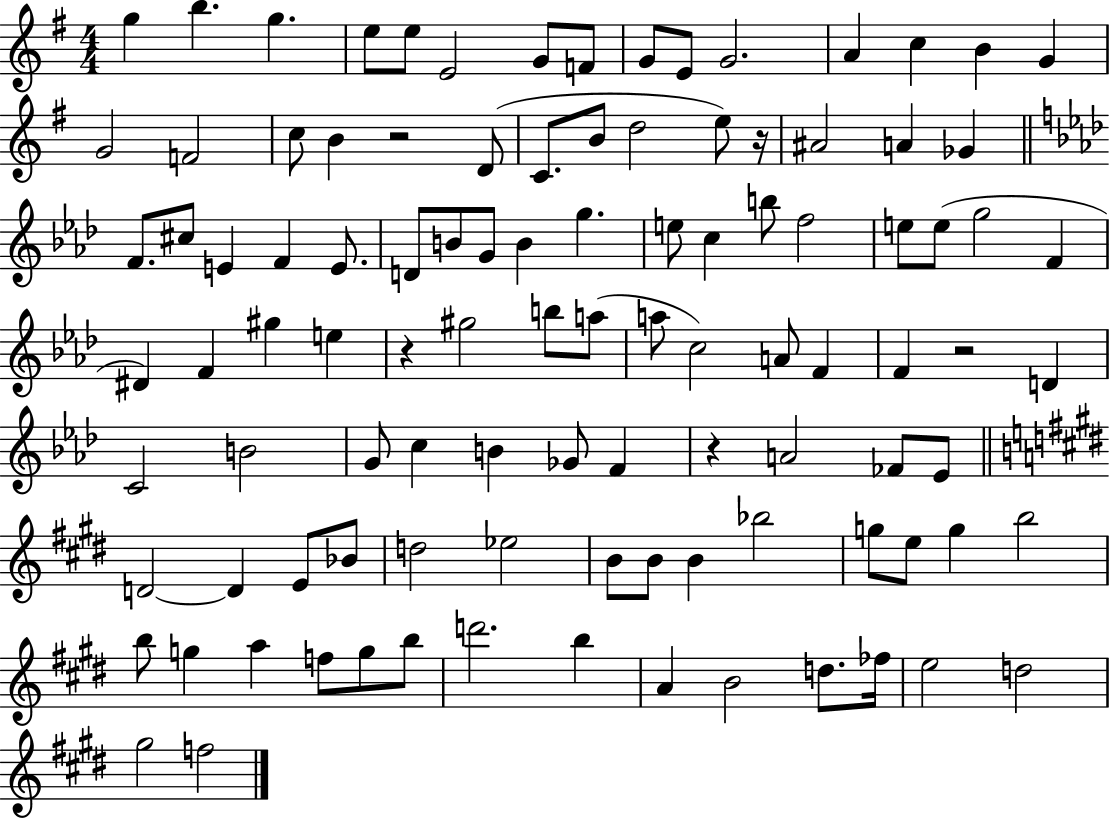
{
  \clef treble
  \numericTimeSignature
  \time 4/4
  \key g \major
  g''4 b''4. g''4. | e''8 e''8 e'2 g'8 f'8 | g'8 e'8 g'2. | a'4 c''4 b'4 g'4 | \break g'2 f'2 | c''8 b'4 r2 d'8( | c'8. b'8 d''2 e''8) r16 | ais'2 a'4 ges'4 | \break \bar "||" \break \key aes \major f'8. cis''8 e'4 f'4 e'8. | d'8 b'8 g'8 b'4 g''4. | e''8 c''4 b''8 f''2 | e''8 e''8( g''2 f'4 | \break dis'4) f'4 gis''4 e''4 | r4 gis''2 b''8 a''8( | a''8 c''2) a'8 f'4 | f'4 r2 d'4 | \break c'2 b'2 | g'8 c''4 b'4 ges'8 f'4 | r4 a'2 fes'8 ees'8 | \bar "||" \break \key e \major d'2~ d'4 e'8 bes'8 | d''2 ees''2 | b'8 b'8 b'4 bes''2 | g''8 e''8 g''4 b''2 | \break b''8 g''4 a''4 f''8 g''8 b''8 | d'''2. b''4 | a'4 b'2 d''8. fes''16 | e''2 d''2 | \break gis''2 f''2 | \bar "|."
}